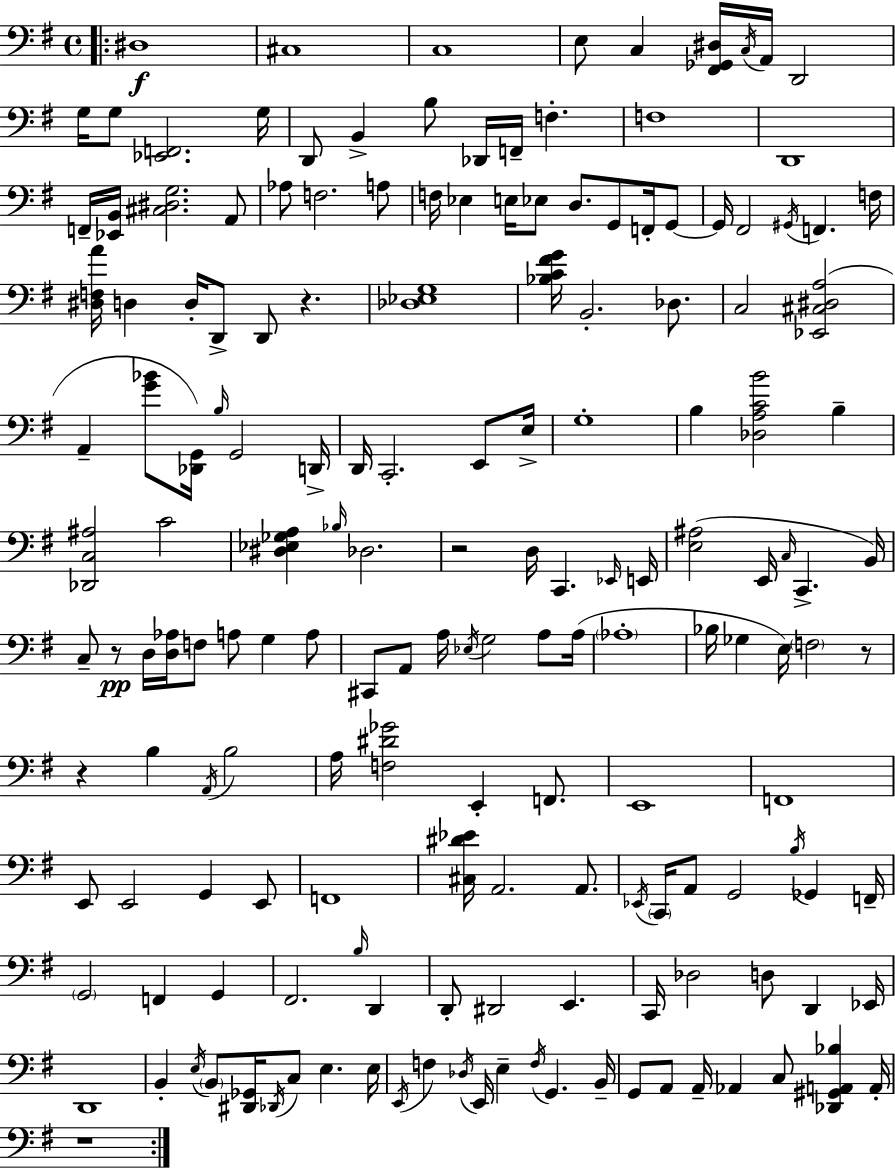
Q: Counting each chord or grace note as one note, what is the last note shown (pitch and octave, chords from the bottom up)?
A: A2